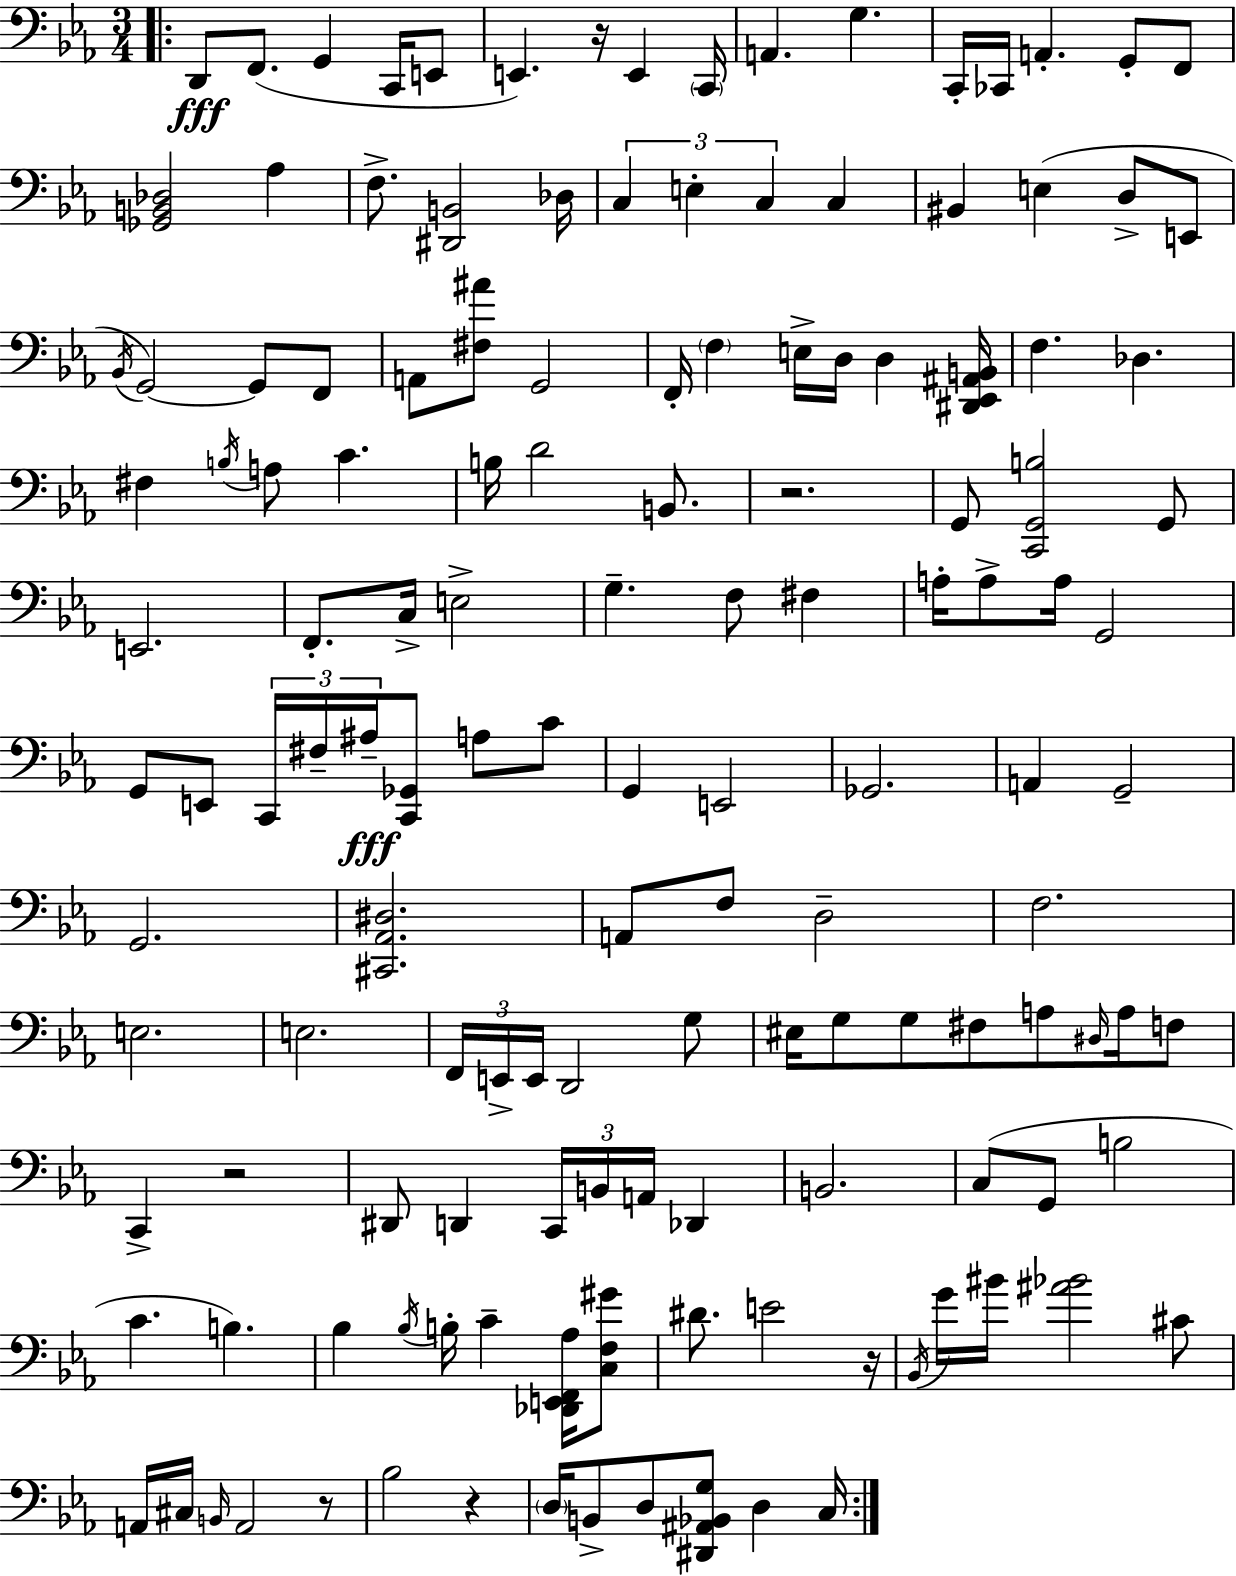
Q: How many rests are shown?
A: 6